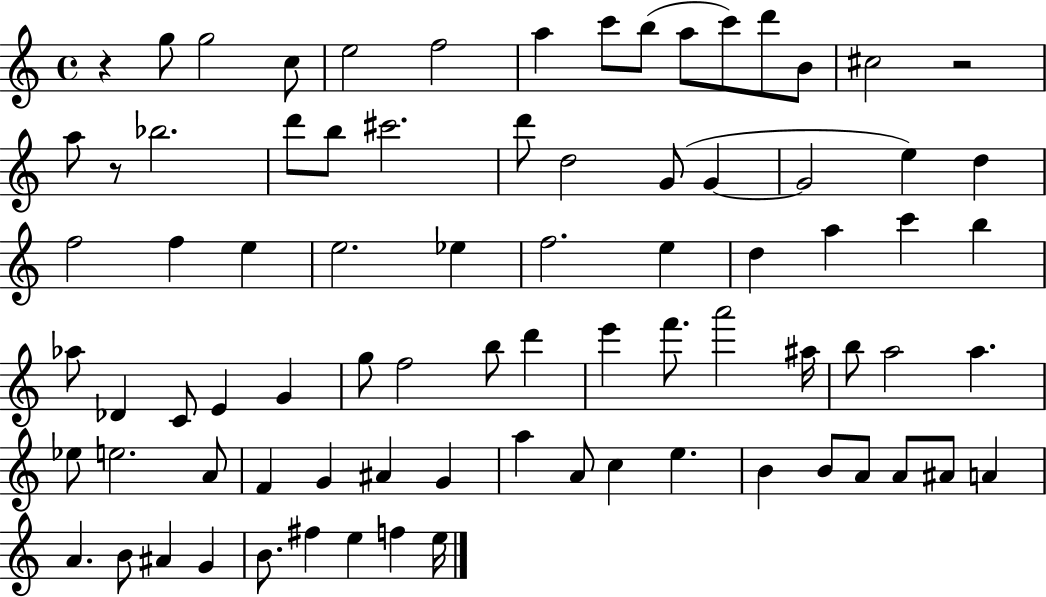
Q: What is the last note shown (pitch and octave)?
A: E5